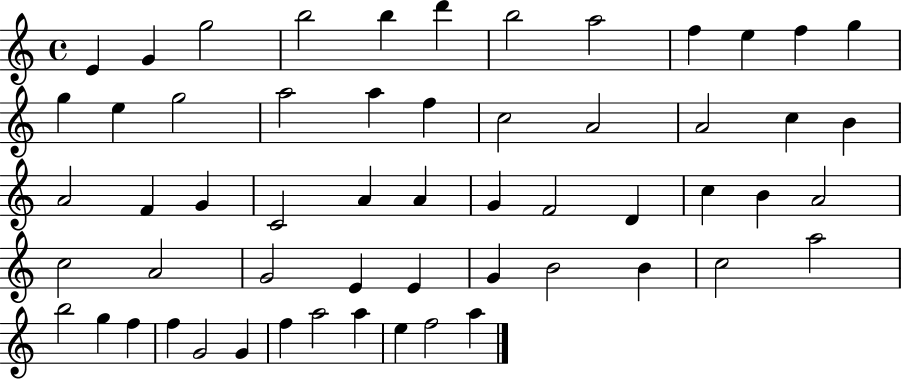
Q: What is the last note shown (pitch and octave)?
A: A5